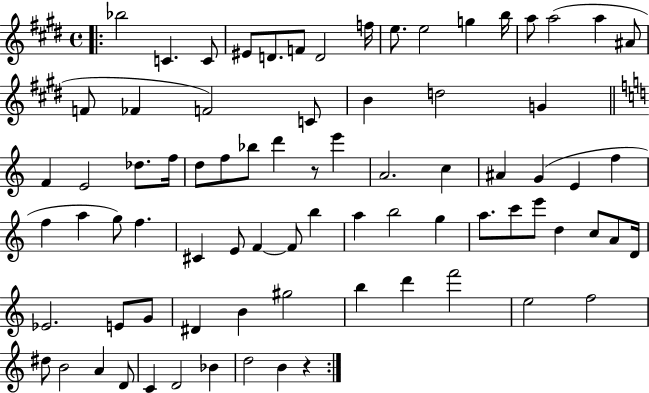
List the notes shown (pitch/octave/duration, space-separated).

Bb5/h C4/q. C4/e E#4/e D4/e. F4/e D4/h F5/s E5/e. E5/h G5/q B5/s A5/e A5/h A5/q A#4/e F4/e Fb4/q F4/h C4/e B4/q D5/h G4/q F4/q E4/h Db5/e. F5/s D5/e F5/e Bb5/e D6/q R/e E6/q A4/h. C5/q A#4/q G4/q E4/q F5/q F5/q A5/q G5/e F5/q. C#4/q E4/e F4/q F4/e B5/q A5/q B5/h G5/q A5/e. C6/e E6/e D5/q C5/e A4/e D4/s Eb4/h. E4/e G4/e D#4/q B4/q G#5/h B5/q D6/q F6/h E5/h F5/h D#5/e B4/h A4/q D4/e C4/q D4/h Bb4/q D5/h B4/q R/q